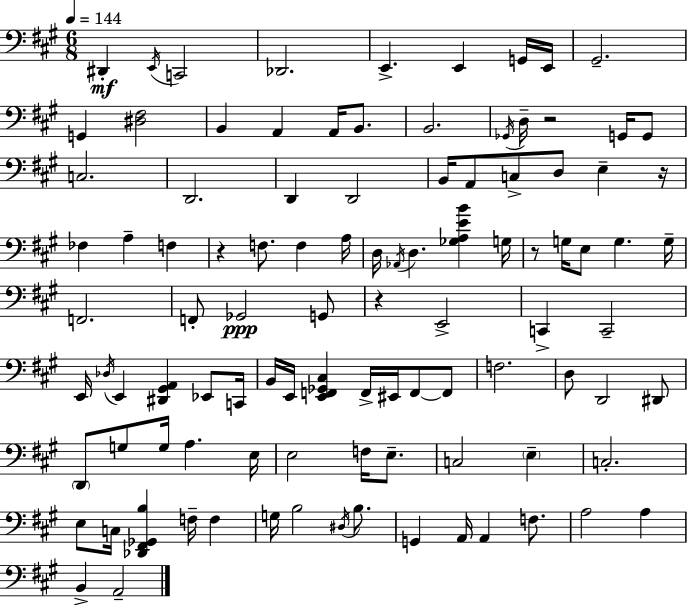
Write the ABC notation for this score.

X:1
T:
M:6/8
L:1/8
Q:1/4=144
K:A clef=bass
!mf!.^D,,2 {/E,,/2} =C,,4 | _D,,6 | !accent!E,,3 E,,2 =G,,/2 E,,/2 | !tenuto!G,,6 |
=G,,2 [^D,F,]4 | B,,2 A,,2 A,,/2 B,,3/2 | B,,6 | {/_G,,/2} !tenuto!D,/2 z4 =G,,/2 =G,, |
=C,6 | D,,6 | D,,2 D,,4 | B,,/2 A,, !accent!=C, D, !tenuto!E,2 z/2 |
_F,2 !tenuto!A,2 =F,2 | z2 =F,3/2 =F,2 A,/2 | D,/2 {/_A,,/2} D,3 [_G,=A,EB]2 =G,/2 | z =G,/2 E, =G,3 !tenuto!=G,/2 |
=F,,6 | .=F,, !ppp!_G,,4 =G,, | z2 !accent!E,,4 | !accent!=C,,2 !tenuto!=C,,4 |
E,,/2 {/_D,/2} E,,2 [^D,,G,,A,,]2 _E,, =C,,/2 | B,,/2 E,,/2 [E,,=F,,_G,,C,]2 !accent!=F,,/2 ^E,,/2 =F,,- =F,, | =F,6 | D, D,,4 ^D,, |
D,, =G, =G,/2 A,3 E,/2 | E,4 =F,/2 !tenuto!E,3/2 | =C,4 !tenuto!E,2 | .=C,6 |
E, =C,/2 [_D,,F,,_G,,B,]2 !tenuto!=F,/2 =F,2 | =G,/2 B,4 {/^D,/2} B,3/2 | =G,,2 A,,/2 A,,2 =F,3/2 | A,4 A,2 |
!accent!B,,2 !tenuto!A,,4 |]